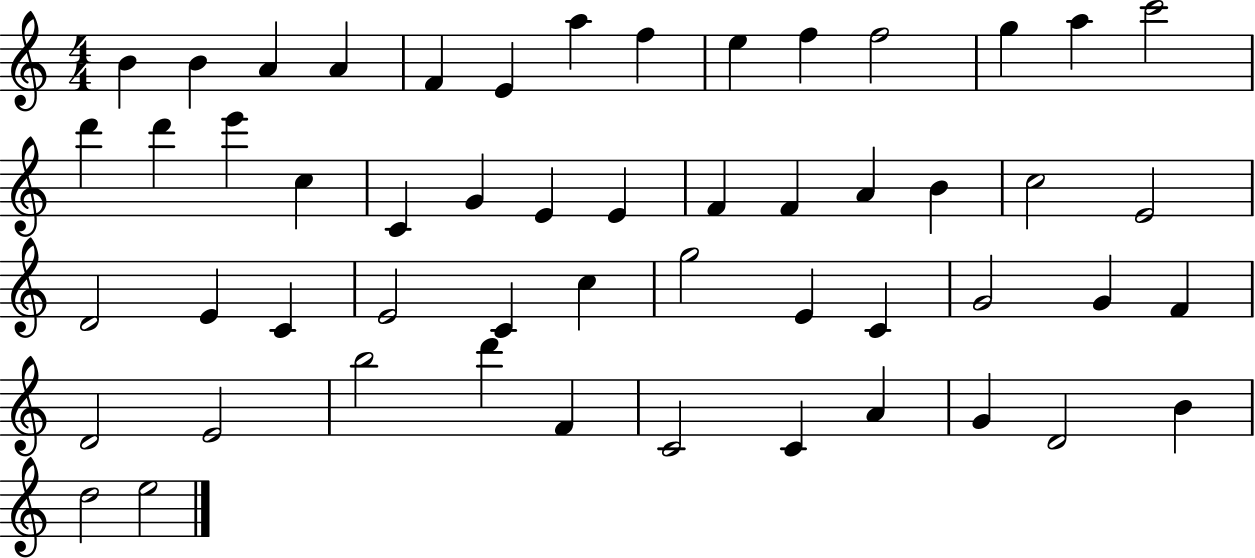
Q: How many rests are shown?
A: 0